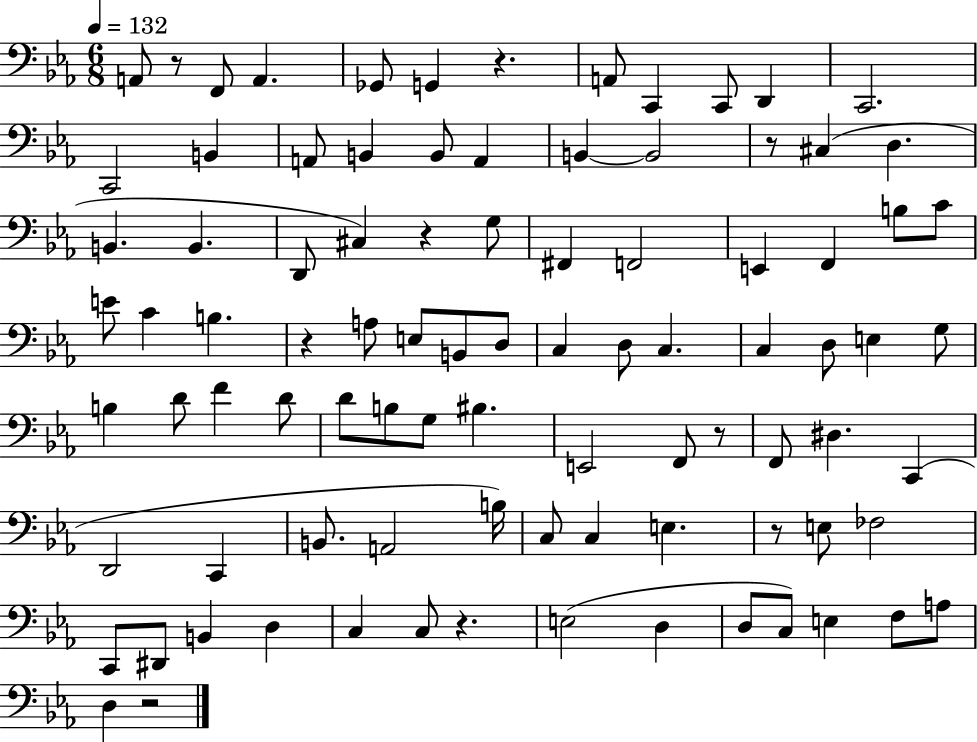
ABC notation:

X:1
T:
M:6/8
L:1/8
Q:1/4=132
K:Eb clef=bass
=A,, z F,, =A,,3 | _G,, =G,,2 z3 | =A,, C,,2 C,, D,,2 | C,,6 |
C,,4 =B,,2 | =A,, =B,,2 =B,, =A,,2 | =B,,2- =B,,4 | z (^C,2 D,3 |
=B,,3 =B,,3 | D,, ^C,2) z2 G, | ^F,,2 =F,,4 | =E,,2 F,,2 =B, C |
=E C2 =B,3 | z2 =A, =E, =B,, D, | C,2 D, C,3 | C,2 D, =E,2 G, |
=B,2 D F2 D | D =B, G, ^B,3 | =E,,4 F,, z | F,, ^D,3 (C,,2 |
D,,4 C,,2 | =B,,3/2 =A,,4 =B,/2) | C, C,2 =E,3 | z =E, _F,4 |
C,, ^D,, =B,,2 =D,2 | C,2 C, z3 | (=E,4 D,2 | D, C,) =E,2 F, =A, |
D,2 z4 |]